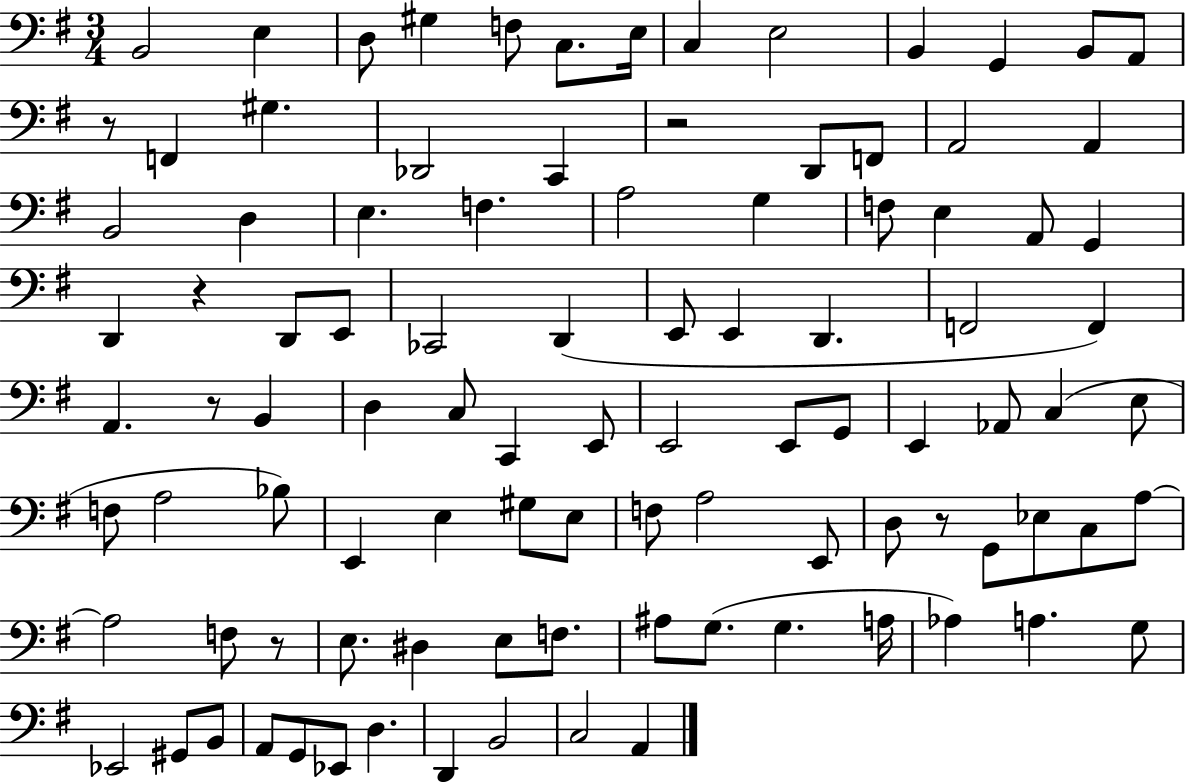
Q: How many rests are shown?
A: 6